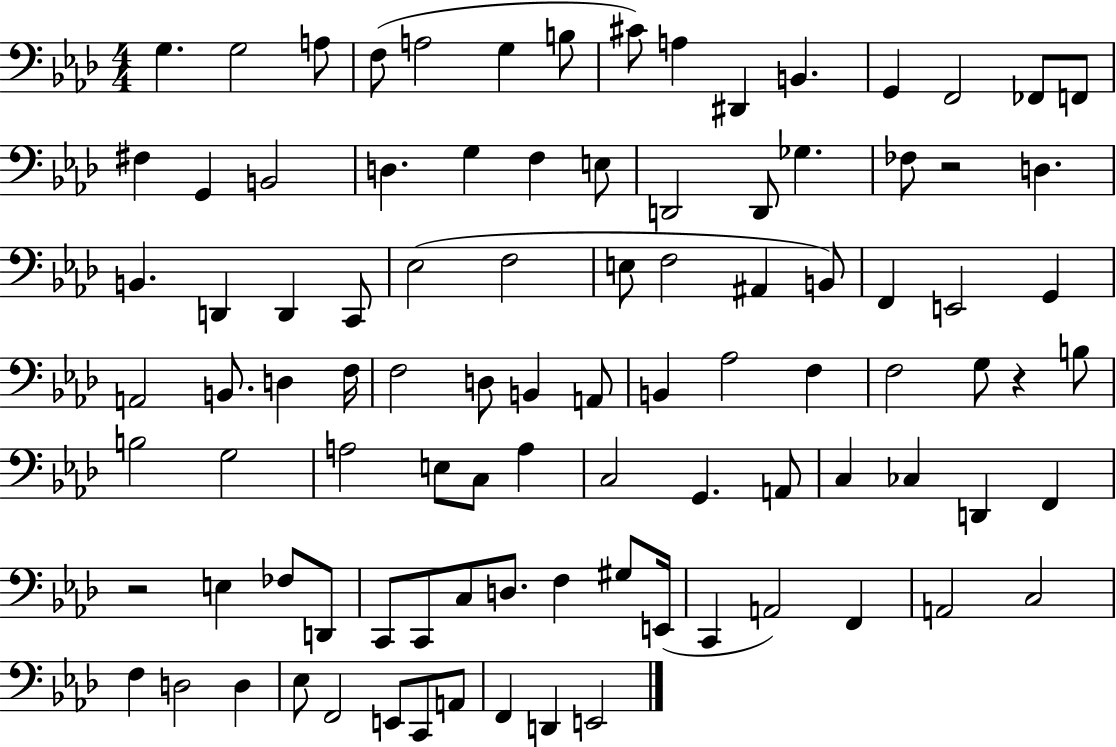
X:1
T:
M:4/4
L:1/8
K:Ab clef=bass
G,3 G,4 =A, | (F, =A,4 G,2 =B, | ^C) =A,2 ^D,,2 =B,,3 | G,,2 F,,4 _F,, =F,, |
^F,2 G,,2 =B,,4 | =D,3 G,2 F,2 =E, | =D,,4 =D,, _G,3 | _F, z4 =D,3 |
=B,,3 =D,,2 =D,,2 C,, | (E,4 F,4 | =E, F,4 ^A,,2 =B,,) | F,,2 =E,,4 G,,2 |
=A,,4 =B,,3/2 =D,2 F,/2 | F,4 =D, =B,,2 =A,, | =B,,2 A,4 F,2 | F,4 G, z2 =B, |
=B,4 G,4 | =A,4 =E, C, =A,2 | C,4 G,,3 =A,, | C,2 _C,2 =D,,2 F,,2 |
z4 =E,2 _F, =D,, | C,, C,, C, =D,3/2 F,2 ^G, (=E,,/2 | C,,2 =A,,4) F,,2 | =A,,4 C,4 |
F,2 =D,4 =D,2 | E, F,,4 =E,, C,, =A,, | F,,2 =D,,2 =E,,4 |]